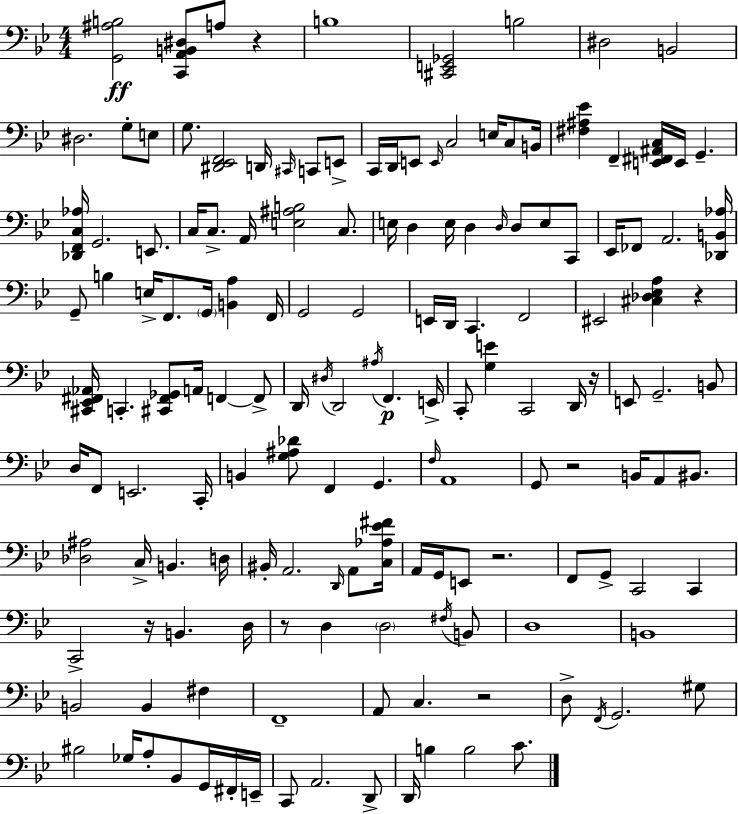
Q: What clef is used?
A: bass